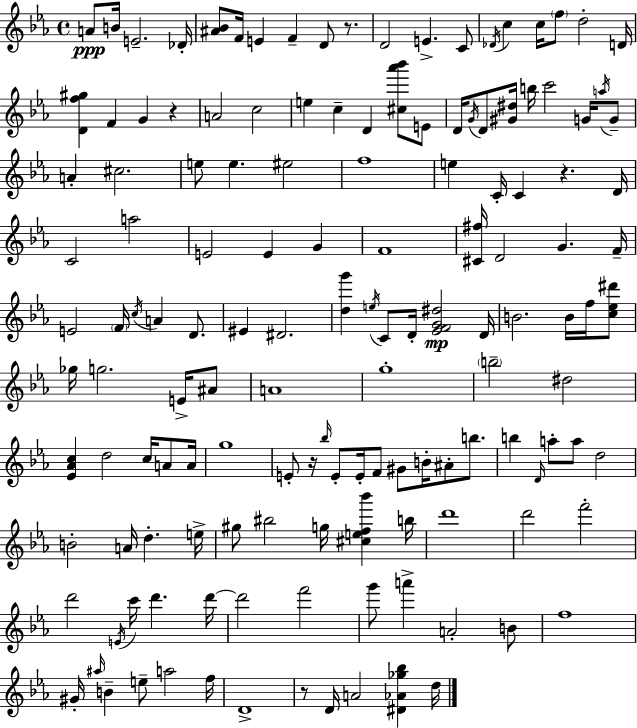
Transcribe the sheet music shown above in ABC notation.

X:1
T:
M:C
L:1/8
K:Cm
!ppp!=A =B/2 !tenuto!=E6 ._D/2 | [^AB] F/2 =E2 !tenuto!F2 D z3/2 | D4 !accent!=E3 C | {/_D/2} c2 c/2 f .=d4 =D/2 |
[Df^g]2 F2 =G2 z2 | =A4 c4 | =e2 !tenuto!c2 D2 [^ca'b'] =E | D/2 {/G/2} D [^G^d]/2 =b/2 c'4 =G/2 {/=a/2} !tenuto!=G |
.=A2 ^c6 | =e =e3 ^e4 | f8 | =e2 .C/2 C2 z3 D/2 |
C4 =a4 | =E4 =E2 G2 | F8 | [^C^f]/2 D4 G3 !tenuto!=F/2 |
=E4 F/2 {/c/2} =A2 D3/2 | ^E2 ^D6 | [dg']2 {/=e/2} C .D/2 !mp![_EFG^d]4 =D/2 | =B6 =B/2 f/2 [ce^d'] |
_g/2 =g6 !accent!=E/2 ^A | =A8 | .g8 | !tenuto!=b4 ^d4 |
[EAc]2 d4 c/2 =A =A/2 | g8 | .=E z/2 {b/2} .=E .=E/2 F ^G .=B/2 .^A =b3/2 | =b2 {D/2} .=a =a d4 |
.=B4 =A/2 .d3 !accent!=e/2 | ^g ^b4 =g/2 [^c=ef_b']2 =b/2 | d'8 | d'4 .f'4 |
d'4 {/=E/2} c'/2 d'3 d'/2- | d'4 f'4 | g' !accent!=a'2 .=A4 =B | f8 |
.^G/2 {^a/2} !tenuto!=B2 !tenuto!=e =a4 f/2 | !accent!D8 | z D/2 =A4 [^D_A_gb]2 =d/2 |]